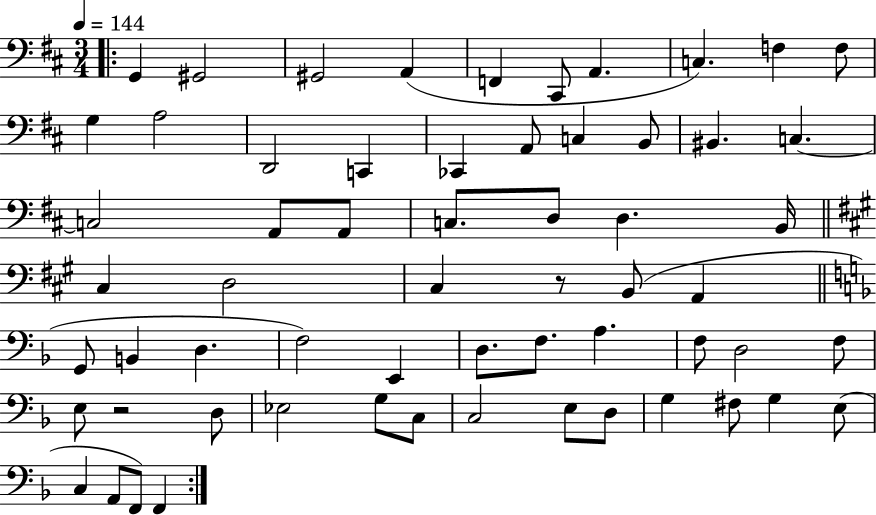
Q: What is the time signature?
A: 3/4